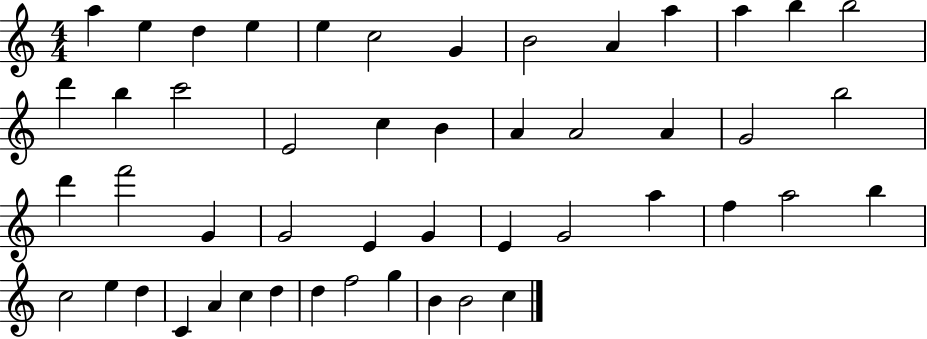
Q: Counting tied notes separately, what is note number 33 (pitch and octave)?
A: A5